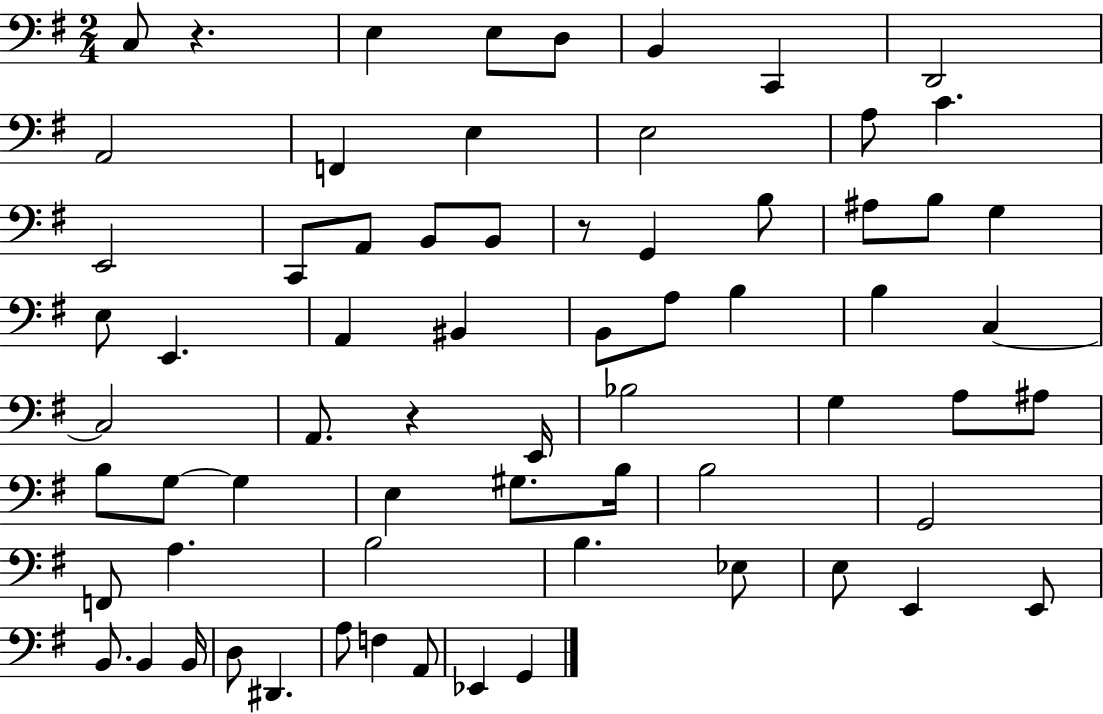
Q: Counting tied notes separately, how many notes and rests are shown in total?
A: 68